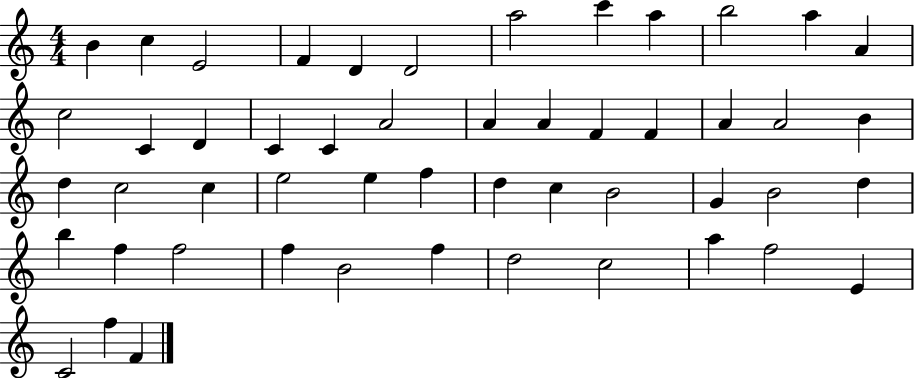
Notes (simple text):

B4/q C5/q E4/h F4/q D4/q D4/h A5/h C6/q A5/q B5/h A5/q A4/q C5/h C4/q D4/q C4/q C4/q A4/h A4/q A4/q F4/q F4/q A4/q A4/h B4/q D5/q C5/h C5/q E5/h E5/q F5/q D5/q C5/q B4/h G4/q B4/h D5/q B5/q F5/q F5/h F5/q B4/h F5/q D5/h C5/h A5/q F5/h E4/q C4/h F5/q F4/q